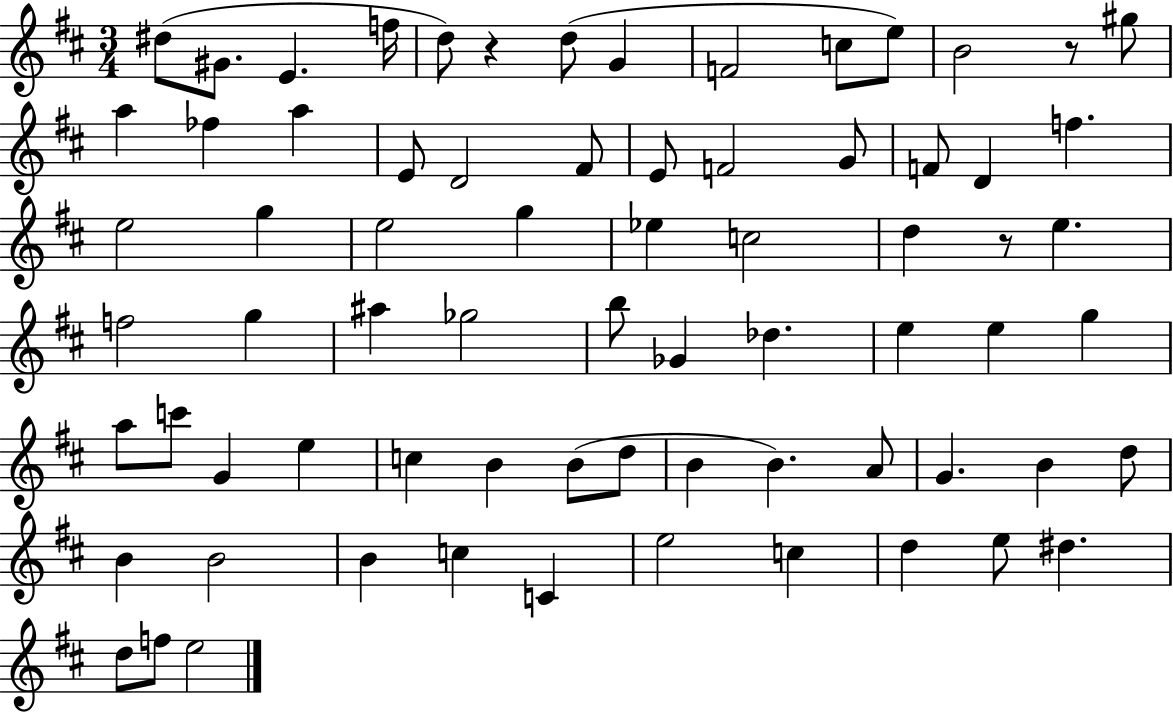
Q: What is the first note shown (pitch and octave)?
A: D#5